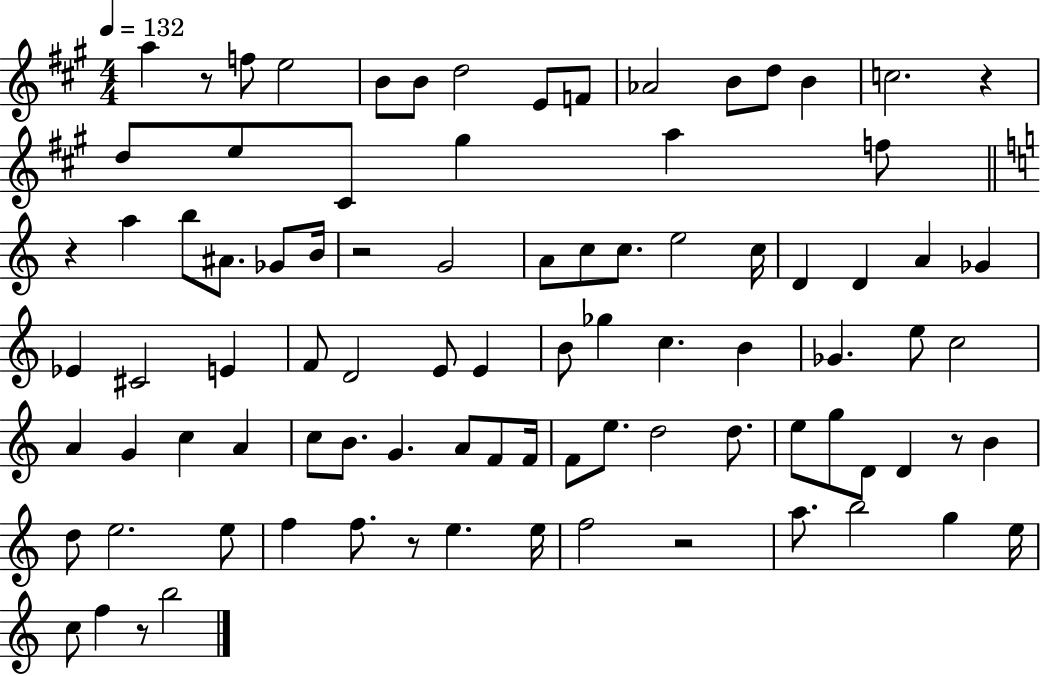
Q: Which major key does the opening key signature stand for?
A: A major